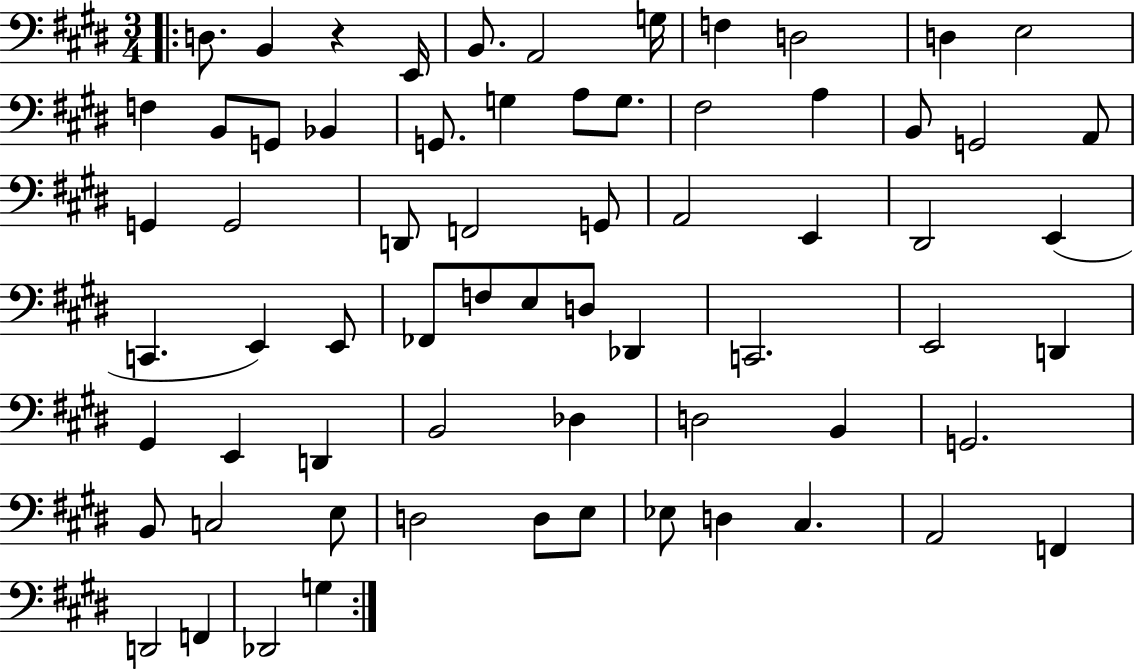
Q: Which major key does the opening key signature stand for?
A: E major